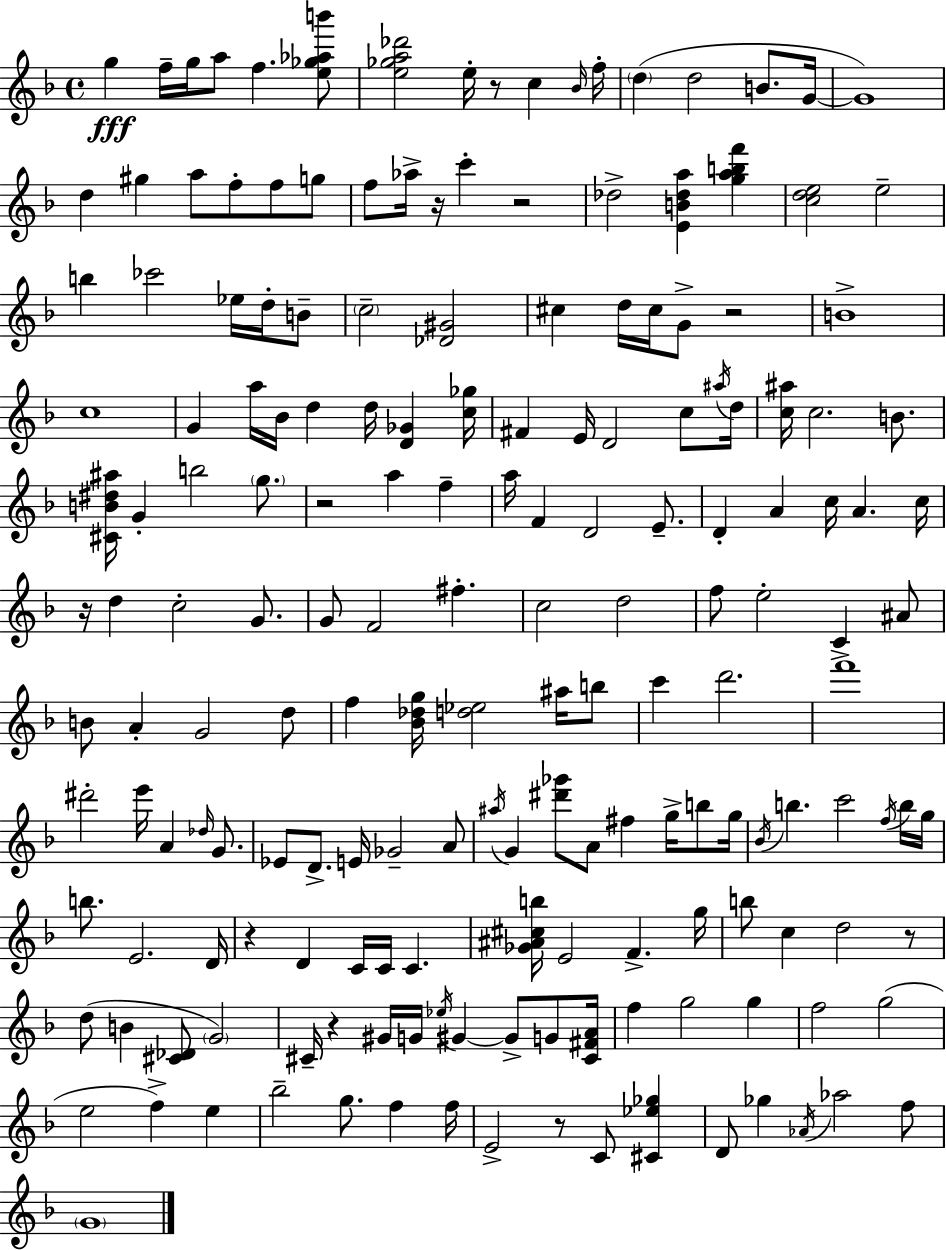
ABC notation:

X:1
T:
M:C
L:1/8
K:F
!fff!g2 !tenuto!f/2 g/2 a f3 [e_g_a=b'] | [e_ga_d']4 .e/2 z c2 {B/2} .f/2 | (d2 d4 =B3/2 G/2- | G8) |
d2 ^g2 a .f f =g | f !accent!_a/2 z/2 .c'2 z4 | !accent!_d4 [E=B_da]2 [ga=bf']2 | [cde]4 !tenuto!e4 |
=b2 _c'4 _e/2 .d/2 !tenuto!=B | !tenuto!c4 [_D^G]4 | ^c2 d/2 ^c/2 !accent!G z4 | !accent!=B8 |
c8 | G2 a/2 B/2 d2 d/2 [D_G]2 [c_g]/2 | ^F2 E/2 D4 c {/^a/2} d/2 | [c^a]/2 c6 =B3/2 |
[^C=B^d^a]/2 .G2 =b4 g3/2 | z4 a2 !tenuto!f2 | a/2 F2 D4 !tenuto!E3/2 | .D2 A2 c/2 A3 c/2 |
z/2 d2 .c4 G3/2 | G F4 .^f3 | c4 d4 | f .e4 !accent!C2 ^A |
=B .A2 G4 d | f2 [B_dg]/2 [=d_e]4 ^a/2 =b | c'2 d'6 | f'8 |
.^d'4 e'/2 A2 {_d/2} G3/2 | _E !accent!D3/2 =E/2 !tenuto!_G4 A | {/^a/2} G2 [^d'_g'] =A ^f2 !accent!=g/2 =b =g/2 | {/B/2} =b3 c'4 {/f/2} =b/2 g/2 |
=b3/2 E6 D/2 | z2 D2 C/2 C/2 C3 | [_G^A^c=b]/2 E4 !accent!F3 =g/2 | =b c2 d4 z |
(d =B2 [^C_D] G4) | !tenuto!^C/2 z2 ^G/2 =G/2 {/_e/2} ^G2- !accent!^G =G [^C^FA]/2 | f2 g4 g2 | f4 (g4 |
e4 !accent!f2) e2 | !tenuto!b4 g3/2 f2 f/2 | !accent!E4 z C [^C_e_g]2 | D _g2 {/_A/2} _a4 f |
G8 |]